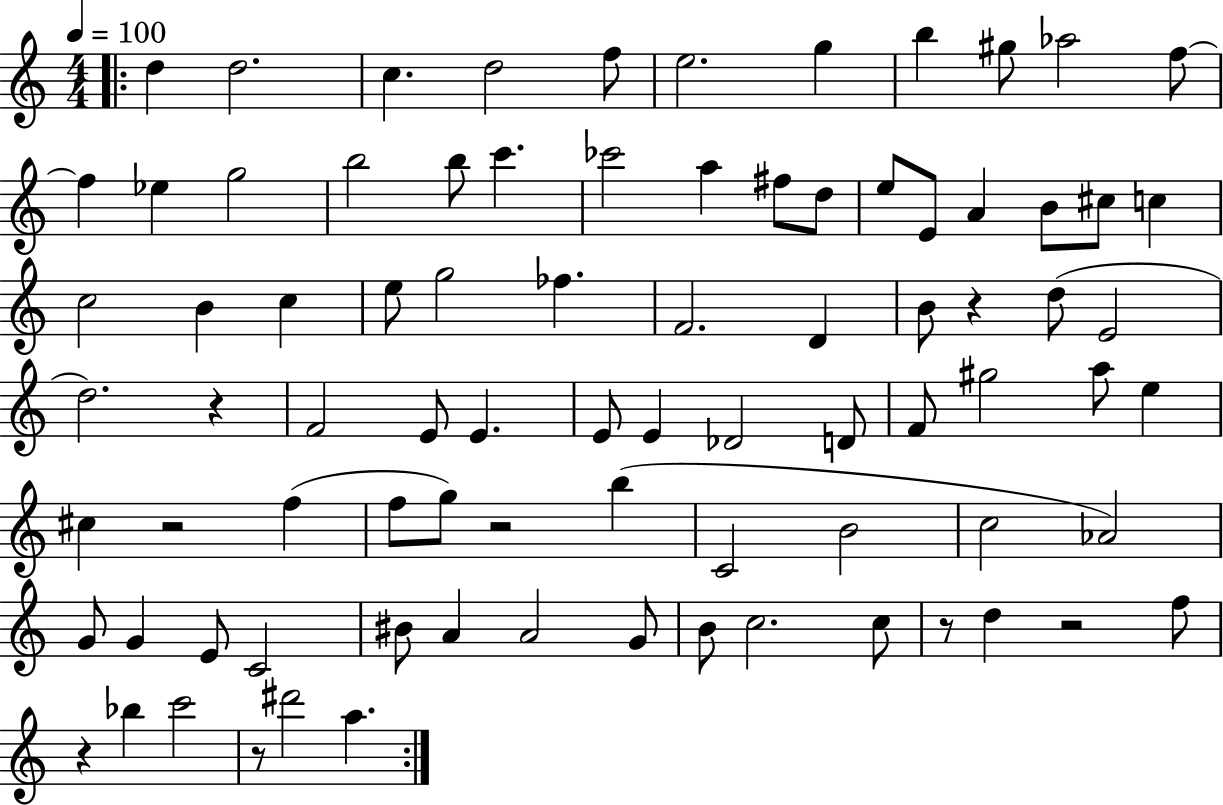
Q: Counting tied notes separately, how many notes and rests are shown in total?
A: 84